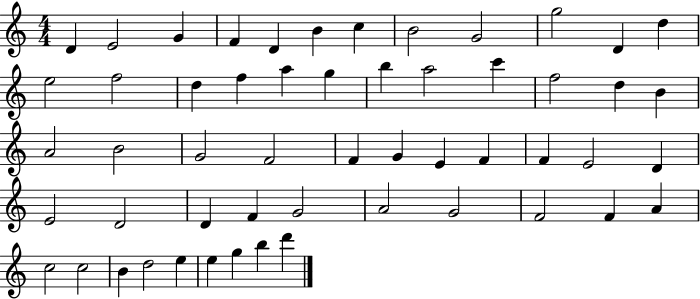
X:1
T:
M:4/4
L:1/8
K:C
D2 E4 G2 | F2 D2 B2 c2 | B4 G4 | g4 D2 d2 |
e4 f4 | d2 f2 a2 g2 | b2 a4 c'2 | f4 d2 B2 |
A4 B4 | G4 F4 | F2 G2 E2 F2 | F2 E4 D2 |
E4 D4 | D2 F2 G4 | A4 G4 | F4 F2 A2 |
c4 c4 | B2 d4 e2 | e2 g2 b2 d'2 |]